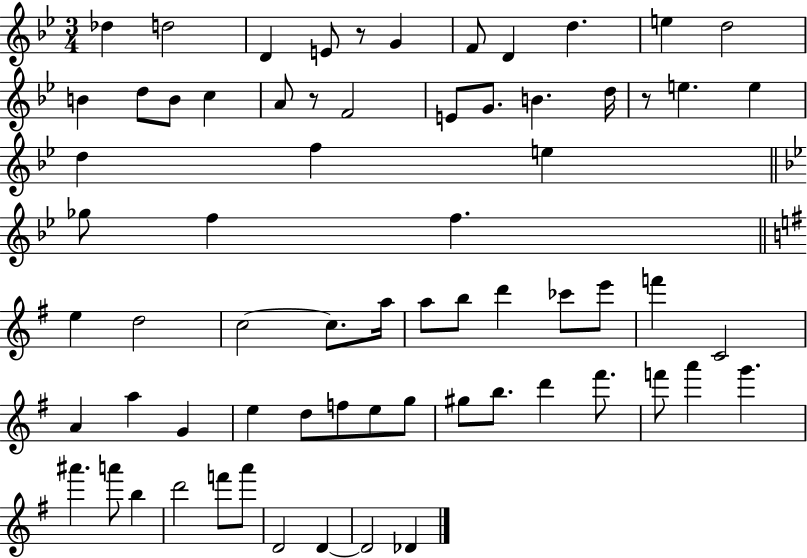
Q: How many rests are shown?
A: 3